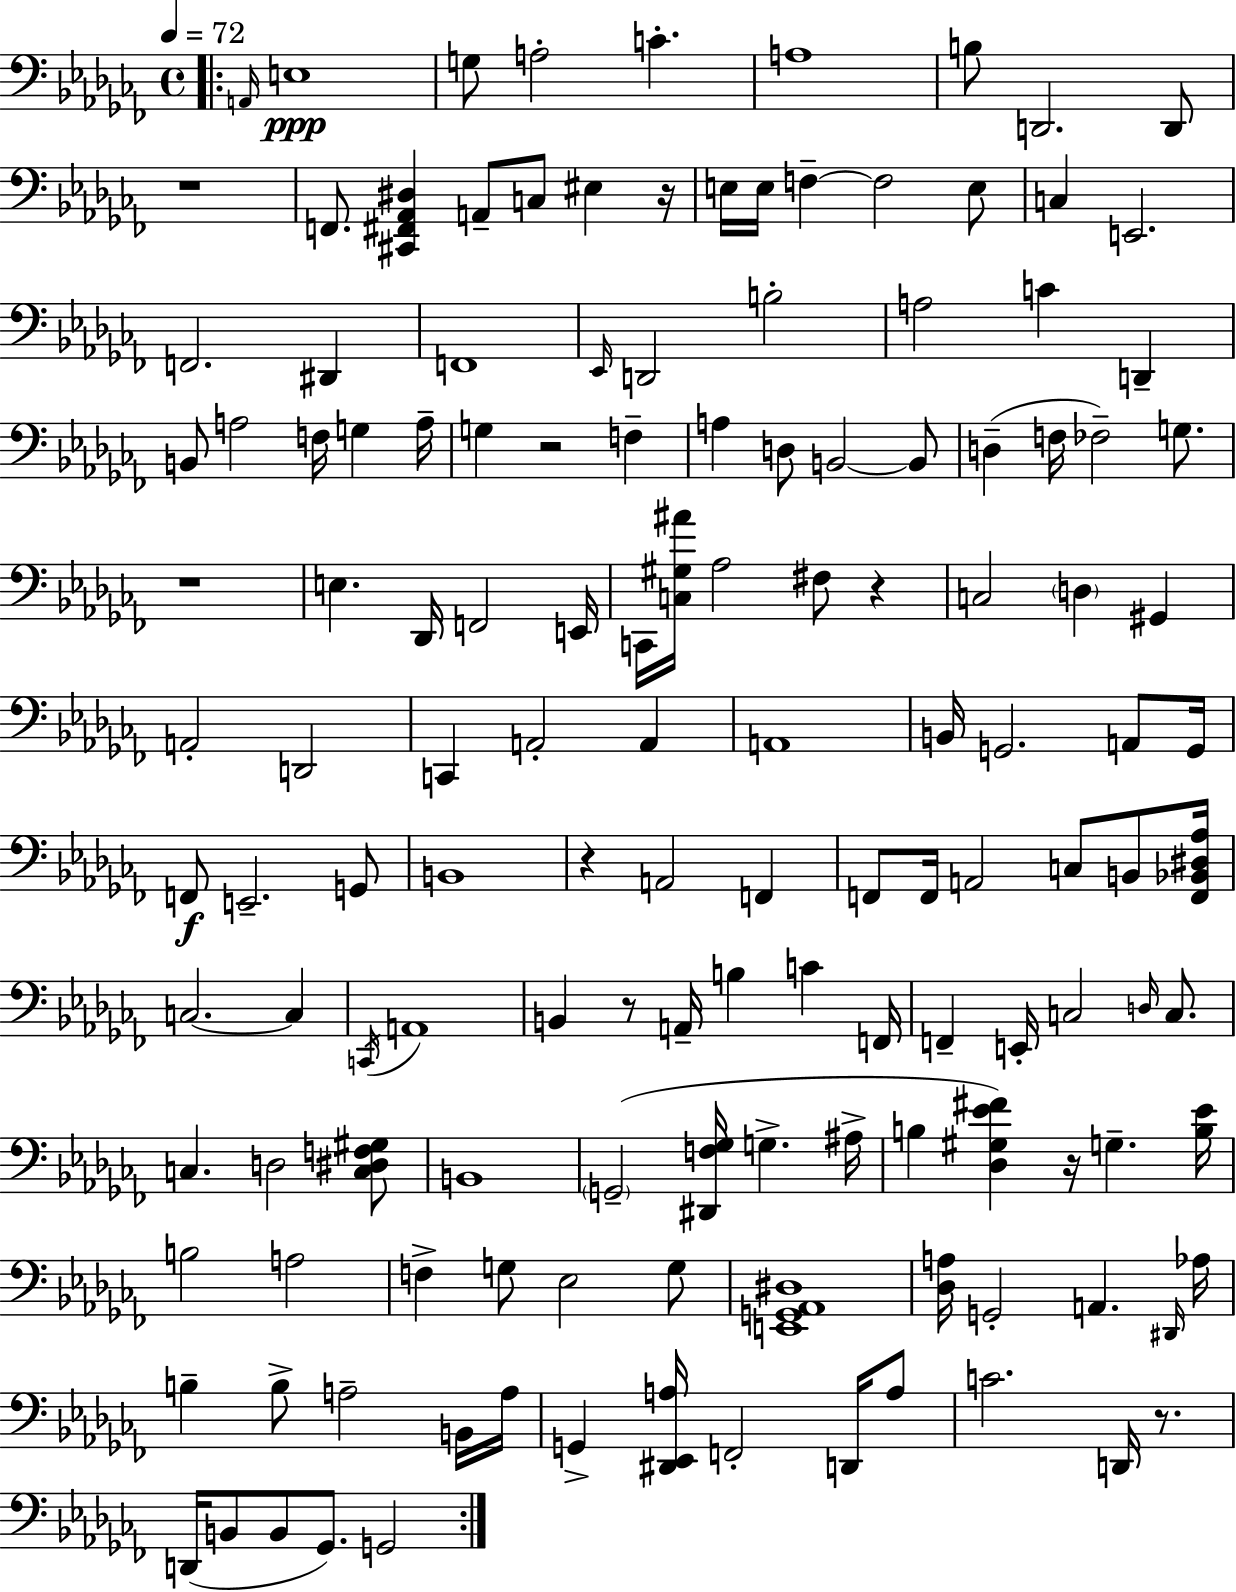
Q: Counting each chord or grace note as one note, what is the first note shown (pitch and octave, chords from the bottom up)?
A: A2